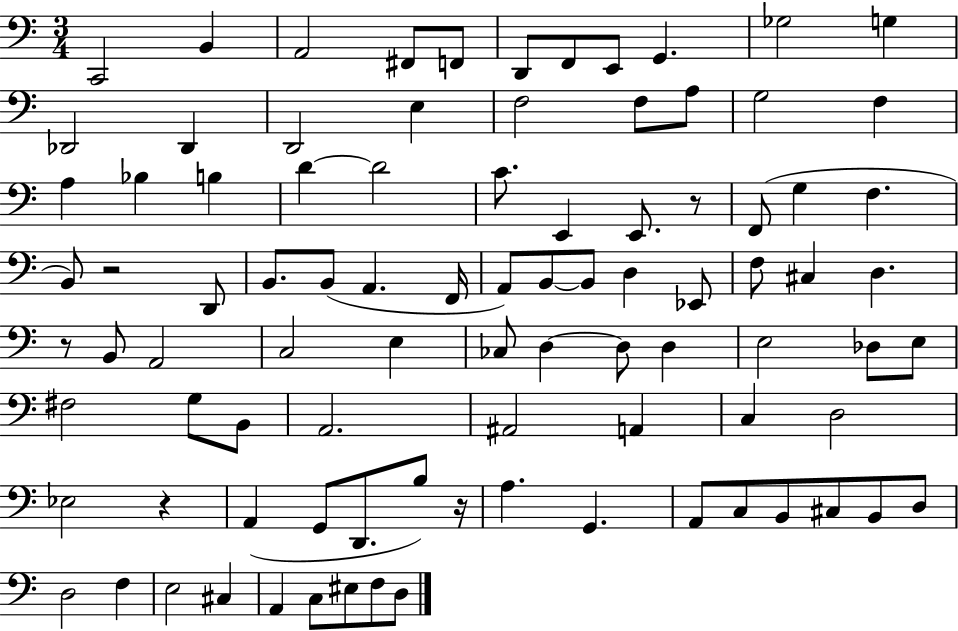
X:1
T:
M:3/4
L:1/8
K:C clef=bass
C,,4 B,,2 | A,,4 ^F,, =F,, | D,, F,, E,, G,,3 | _G,4 =G,2 |
_D,,4 _D,,2 | D,,4 E,2 | F,4 F, A, | G,4 F,2 |
A,2 _B,2 =B,2 | D2- D4 | C3/2 E,,2 E,,3/2 z | (F,, G,2 F,3 |
B,,) z4 D,, | B,,3/2 (B,, A,,3 F,,/2 | A,,) B,,- B,, D,2 _E,, | F, ^C,2 D,3 |
z B,, A,,4 | C,4 E,2 | _C, D,2- D, D,2 | E,4 _D, E, |
^F,4 G, B,, | A,,6 | ^A,,4 =A,,2 | C,2 D,4 |
_E,4 z2 | (A,,2 G,, D,,3/2 B,) z/2 | A,3 G,,3 | A,, C, B,, ^C, B,, D, |
D,4 F,2 | E,4 ^C,2 | A,,2 C, ^E, F, D, |]